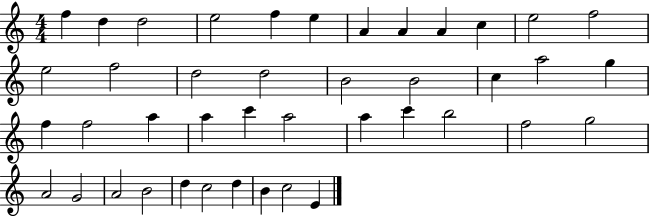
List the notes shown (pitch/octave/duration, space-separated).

F5/q D5/q D5/h E5/h F5/q E5/q A4/q A4/q A4/q C5/q E5/h F5/h E5/h F5/h D5/h D5/h B4/h B4/h C5/q A5/h G5/q F5/q F5/h A5/q A5/q C6/q A5/h A5/q C6/q B5/h F5/h G5/h A4/h G4/h A4/h B4/h D5/q C5/h D5/q B4/q C5/h E4/q